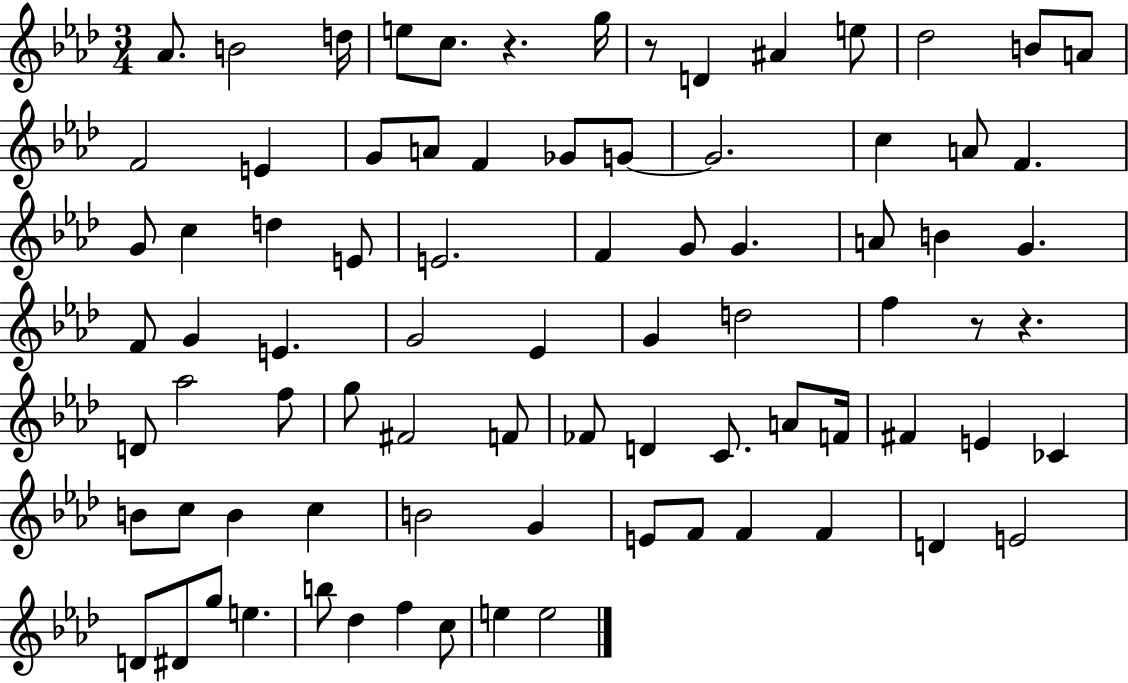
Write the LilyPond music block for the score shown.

{
  \clef treble
  \numericTimeSignature
  \time 3/4
  \key aes \major
  aes'8. b'2 d''16 | e''8 c''8. r4. g''16 | r8 d'4 ais'4 e''8 | des''2 b'8 a'8 | \break f'2 e'4 | g'8 a'8 f'4 ges'8 g'8~ | g'2. | c''4 a'8 f'4. | \break g'8 c''4 d''4 e'8 | e'2. | f'4 g'8 g'4. | a'8 b'4 g'4. | \break f'8 g'4 e'4. | g'2 ees'4 | g'4 d''2 | f''4 r8 r4. | \break d'8 aes''2 f''8 | g''8 fis'2 f'8 | fes'8 d'4 c'8. a'8 f'16 | fis'4 e'4 ces'4 | \break b'8 c''8 b'4 c''4 | b'2 g'4 | e'8 f'8 f'4 f'4 | d'4 e'2 | \break d'8 dis'8 g''8 e''4. | b''8 des''4 f''4 c''8 | e''4 e''2 | \bar "|."
}